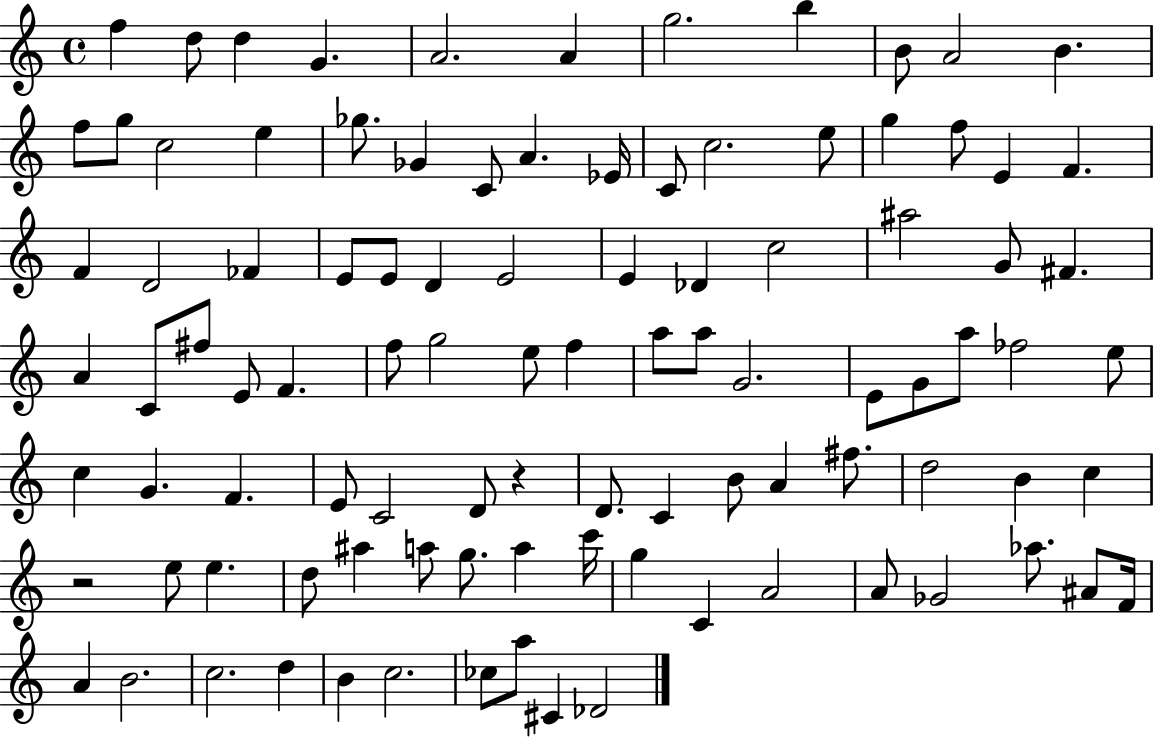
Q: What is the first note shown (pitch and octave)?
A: F5